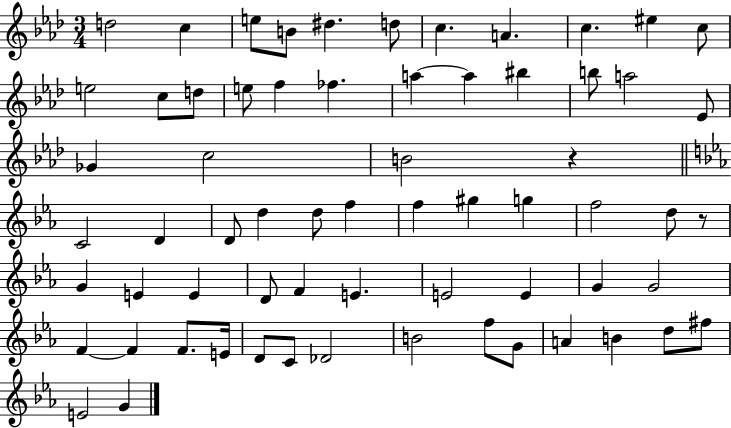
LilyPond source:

{
  \clef treble
  \numericTimeSignature
  \time 3/4
  \key aes \major
  d''2 c''4 | e''8 b'8 dis''4. d''8 | c''4. a'4. | c''4. eis''4 c''8 | \break e''2 c''8 d''8 | e''8 f''4 fes''4. | a''4~ a''4 bis''4 | b''8 a''2 ees'8 | \break ges'4 c''2 | b'2 r4 | \bar "||" \break \key ees \major c'2 d'4 | d'8 d''4 d''8 f''4 | f''4 gis''4 g''4 | f''2 d''8 r8 | \break g'4 e'4 e'4 | d'8 f'4 e'4. | e'2 e'4 | g'4 g'2 | \break f'4~ f'4 f'8. e'16 | d'8 c'8 des'2 | b'2 f''8 g'8 | a'4 b'4 d''8 fis''8 | \break e'2 g'4 | \bar "|."
}